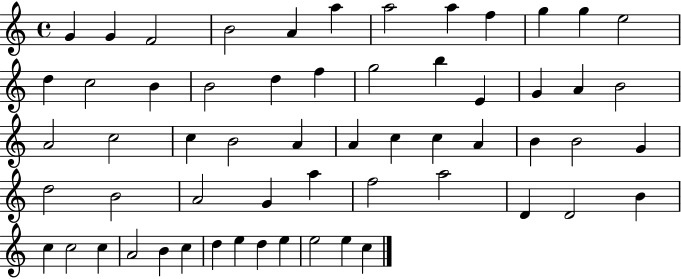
{
  \clef treble
  \time 4/4
  \defaultTimeSignature
  \key c \major
  g'4 g'4 f'2 | b'2 a'4 a''4 | a''2 a''4 f''4 | g''4 g''4 e''2 | \break d''4 c''2 b'4 | b'2 d''4 f''4 | g''2 b''4 e'4 | g'4 a'4 b'2 | \break a'2 c''2 | c''4 b'2 a'4 | a'4 c''4 c''4 a'4 | b'4 b'2 g'4 | \break d''2 b'2 | a'2 g'4 a''4 | f''2 a''2 | d'4 d'2 b'4 | \break c''4 c''2 c''4 | a'2 b'4 c''4 | d''4 e''4 d''4 e''4 | e''2 e''4 c''4 | \break \bar "|."
}